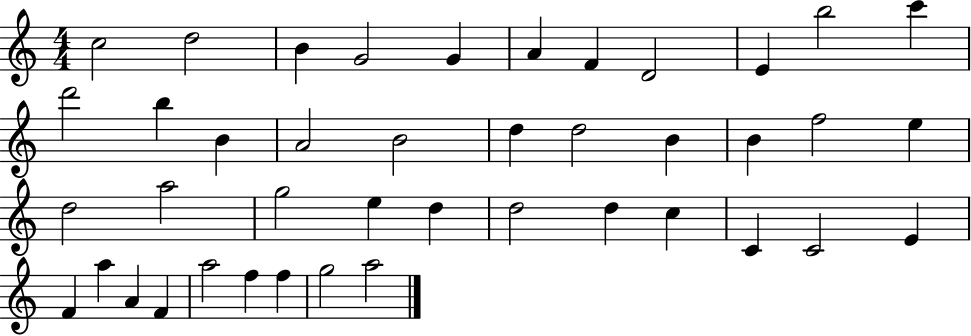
X:1
T:
M:4/4
L:1/8
K:C
c4 d4 | B2 G4 G2 | A2 F2 D4 | E2 b4 c'2 |
d'4 b2 B2 | A4 B4 | d2 d4 B2 | B2 f4 e2 |
d4 a4 | g4 e2 d2 | d4 d2 c2 | C2 C4 E2 |
F2 a2 A2 F2 | a4 f2 f2 | g4 a4 |]